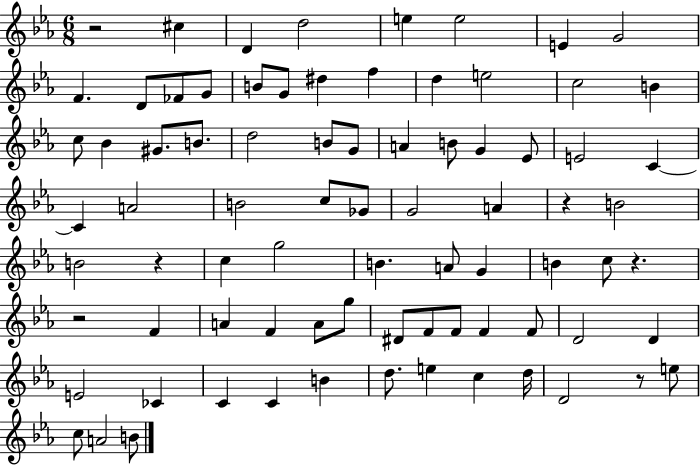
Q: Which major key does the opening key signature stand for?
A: Eb major